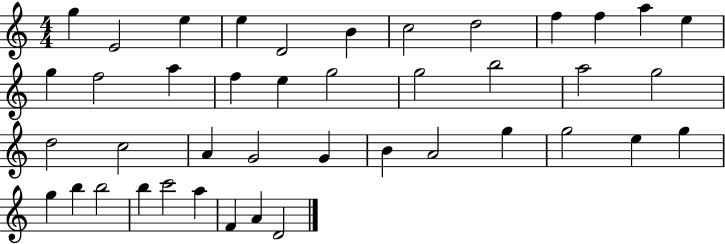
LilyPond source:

{
  \clef treble
  \numericTimeSignature
  \time 4/4
  \key c \major
  g''4 e'2 e''4 | e''4 d'2 b'4 | c''2 d''2 | f''4 f''4 a''4 e''4 | \break g''4 f''2 a''4 | f''4 e''4 g''2 | g''2 b''2 | a''2 g''2 | \break d''2 c''2 | a'4 g'2 g'4 | b'4 a'2 g''4 | g''2 e''4 g''4 | \break g''4 b''4 b''2 | b''4 c'''2 a''4 | f'4 a'4 d'2 | \bar "|."
}